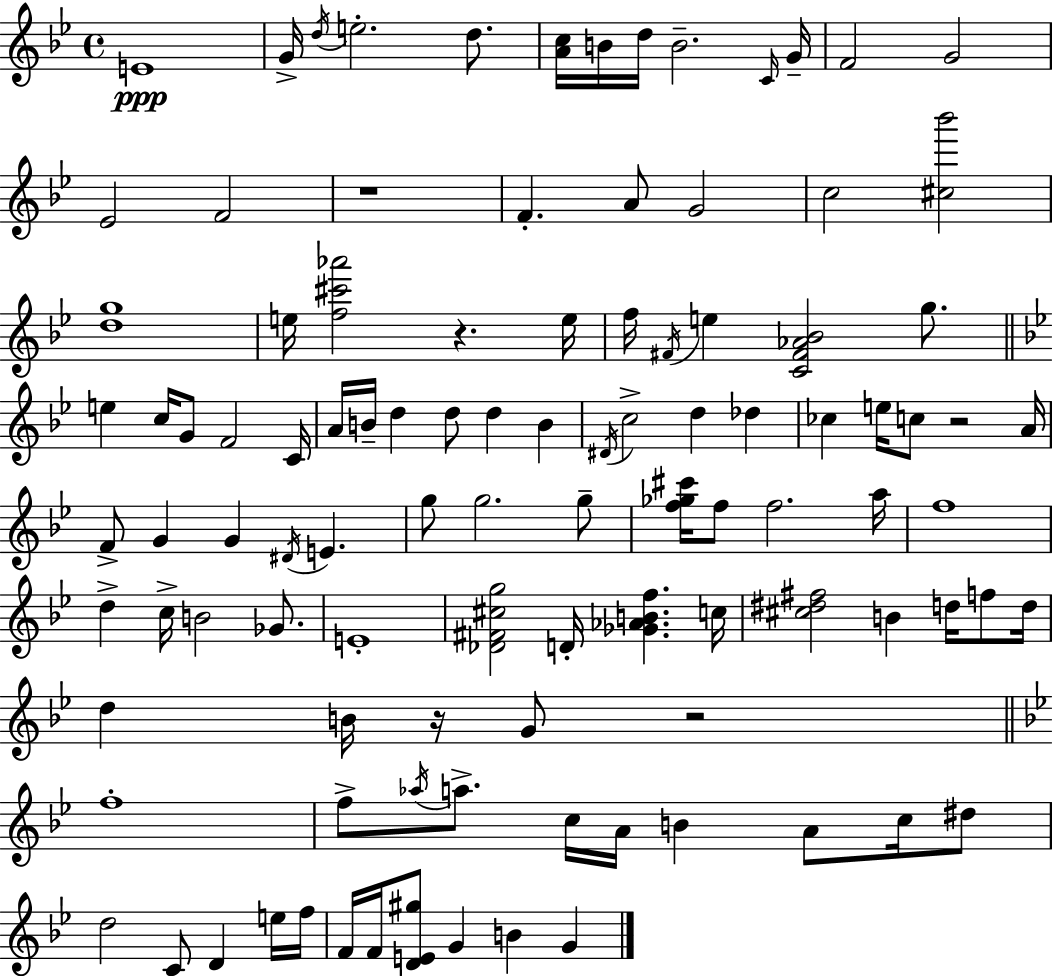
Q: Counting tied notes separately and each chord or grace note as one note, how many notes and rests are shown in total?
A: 104